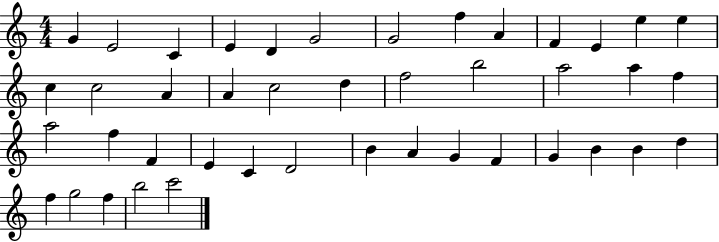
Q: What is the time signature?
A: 4/4